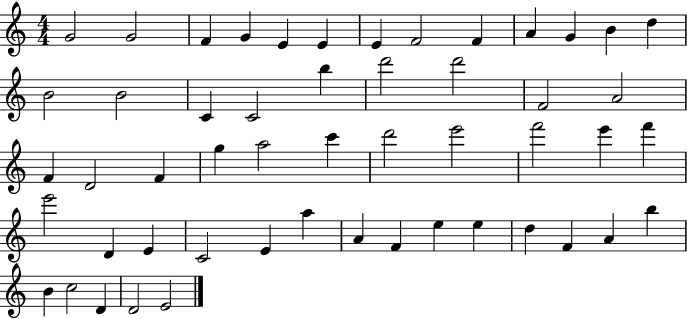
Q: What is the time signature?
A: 4/4